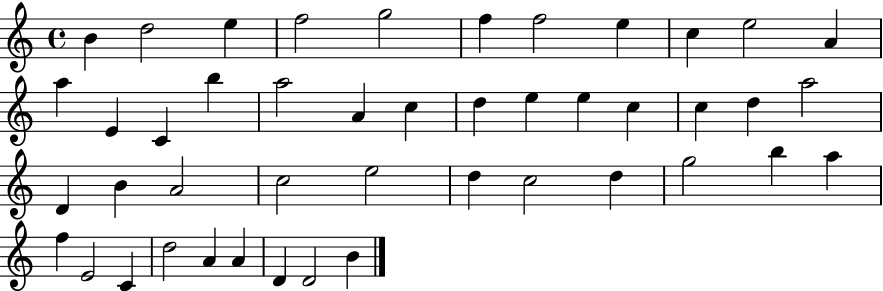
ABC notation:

X:1
T:
M:C
L:1/8
K:C
B2 d4 e2 | f4 g4 | f2 f4 e2 | c2 e4 A2 |
a2 E2 C2 b2 | a4 A2 c2 | d2 e2 e2 c2 | c2 d2 a4 |
D2 B2 A4 | c4 e4 | d2 c4 d2 | g4 b2 a2 |
f2 E4 C2 | d4 A2 A2 | D2 D4 B2 |]